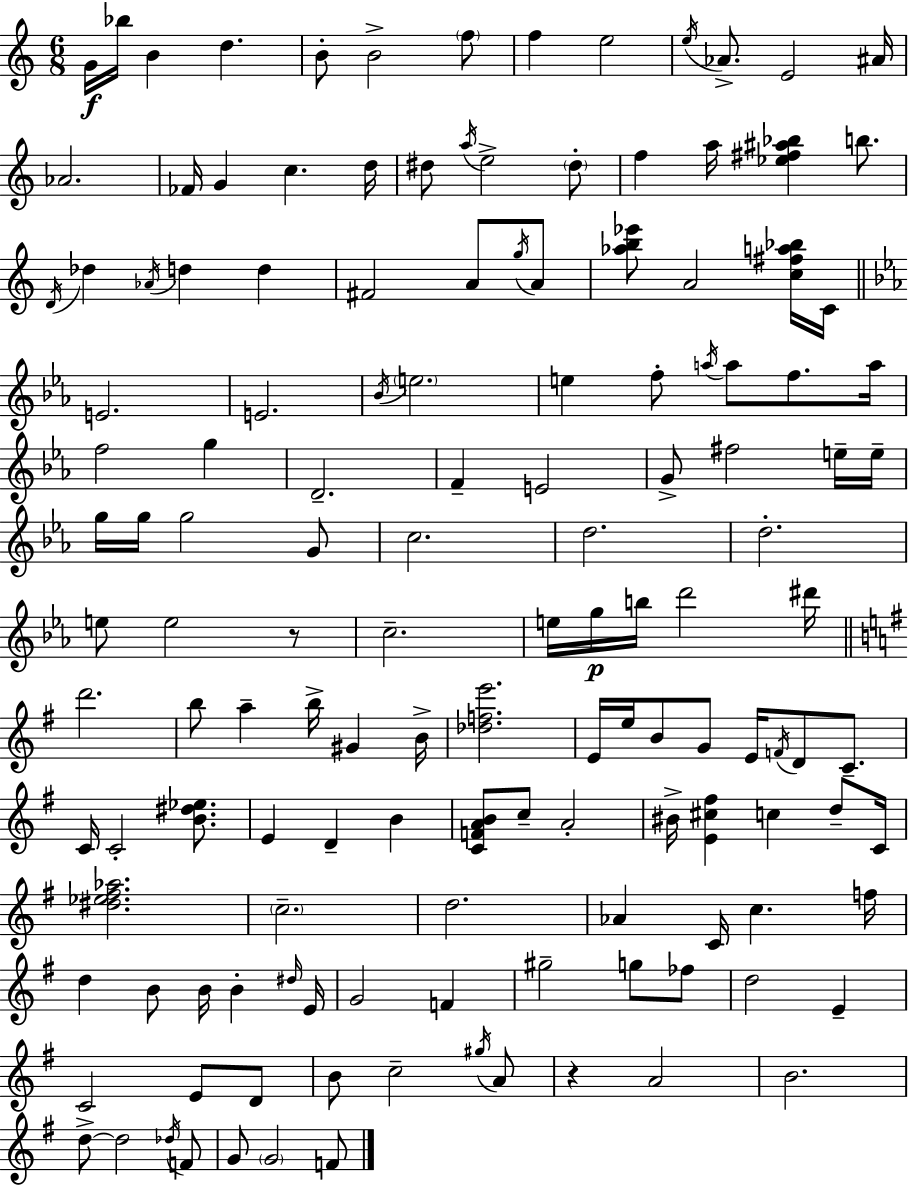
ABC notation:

X:1
T:
M:6/8
L:1/8
K:Am
!f!G/2 _b/2 =B2 d3 | .B !accent!B4 f | f2 e4 | {/e/2} !accent!_A3/2 E4 ^A/2 |
_A6 | _F/2 G2 c3 d/2 | ^d {/a/2} !accent!e4 .^d | f2 a/2 [_e^f^a_b]2 =b3/2 |
{/D/2} _d2 {/_A/2} =d2 =d2 | ^F4 A {/g/2} A | [_ab_e'] =A4 [c^f=a_b]/2 C/2 ||
K:Eb
=E6 | =E6 | {/B/2} =e6 | =e2 .f {/=a/2} =a f3/2 =a/2 |
f4 g2 | !tenuto!D6 | !tenuto!F2 =E4 | !accent!G ^f4 !tenuto!=e/2 !tenuto!=e/2 |
g/2 g/2 g4 G | c6 | d6 | .d6 |
=e =e4 z | !tenuto!c6 | =e/2 !p!g/2 =b/2 d'4 ^d'/2 ||
K:G
d'6 | b !tenuto!a2 !accent!b/2 ^G2 !accent!B/2 | [_d=fe']6 | E/2 e/2 B G E/2 {/=F/2} D !tenuto!C3/2 |
C/2 .C4 [B^d_e]3/2 | E2 !tenuto!D2 B2 | [C=FAB] !tenuto!c .A4 | !accent!^B/2 [E^cf]2 =c2 !tenuto!d =C/2 |
[^d_ef_a]6 | !tenuto!c6 | d6 | _A2 C/2 c3 =f/2 |
d2 B B/2 .B2 {^d/2} E/2 | G4 =F2 | !tenuto!^g4 =g _f | d4 !tenuto!E2 |
C4 E D | B !tenuto!c4 {/^g/2} A | z2 A4 | B6 |
!accent!d- d4 {/_d/2} =F | G G4 =F |]